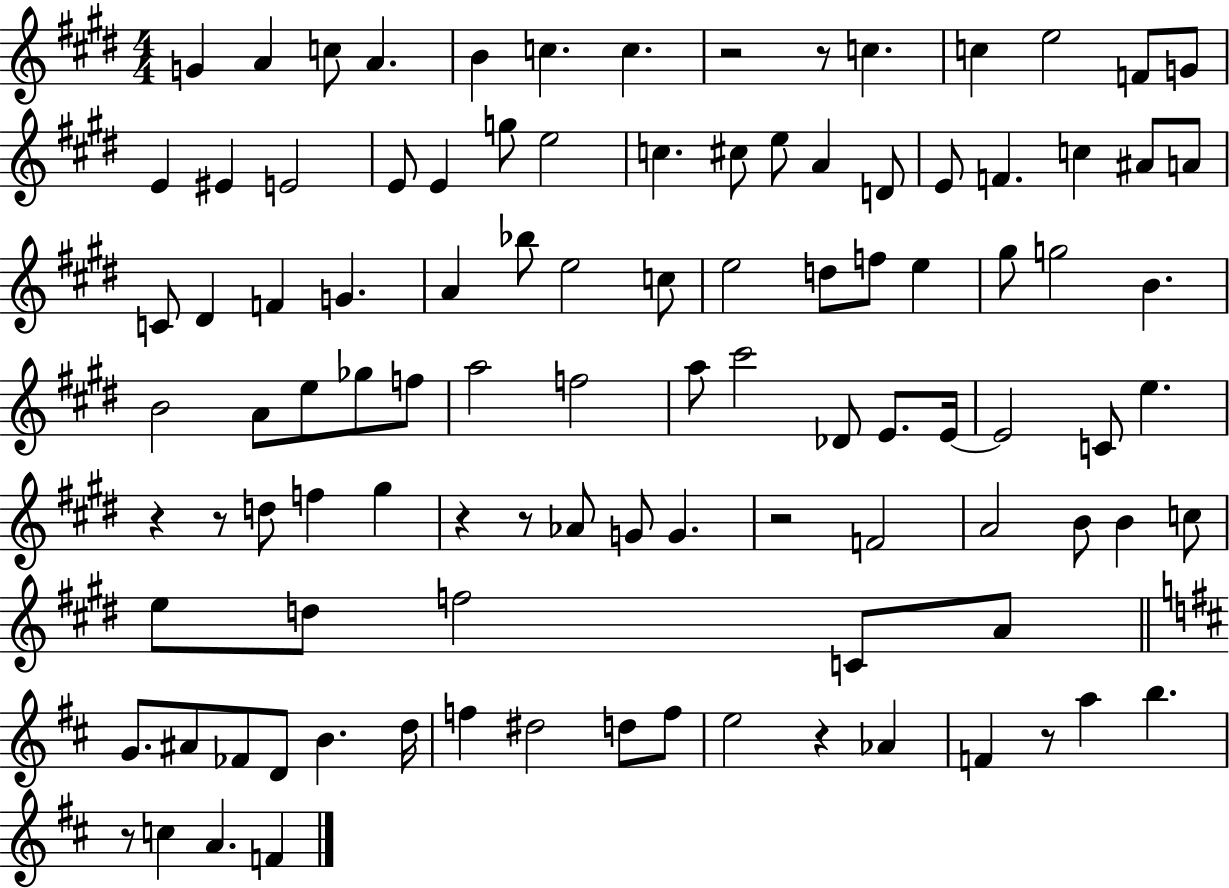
X:1
T:
M:4/4
L:1/8
K:E
=G2 A2 =c A3 | B2 =c3 =c3 | z4 z =c3 | =c2 e4 =F =G |
E2 ^E2 =E4 | E E2 =g e4 | =c3 ^c e A2 =D | E =F3 =c2 ^A =A |
=C D2 =F2 =G3 | A2 _b e4 =c | e4 =d =f e2 | g =g4 B3 |
B4 A e _g =f | a4 =f4 | a c'4 _D E3/2 E/2- | E4 =C e3 |
z2 z =d =f2 g2 | z2 z _A =G =G3 | z4 =F4 | A4 B B2 =c |
e =d =f4 =C A ||
K:D
G3/2 ^A _F D B3 d/2 | =f2 ^d4 =d =f | e4 z2 _A2 | =F2 z a2 b3 |
z =c2 A3 =F2 |]